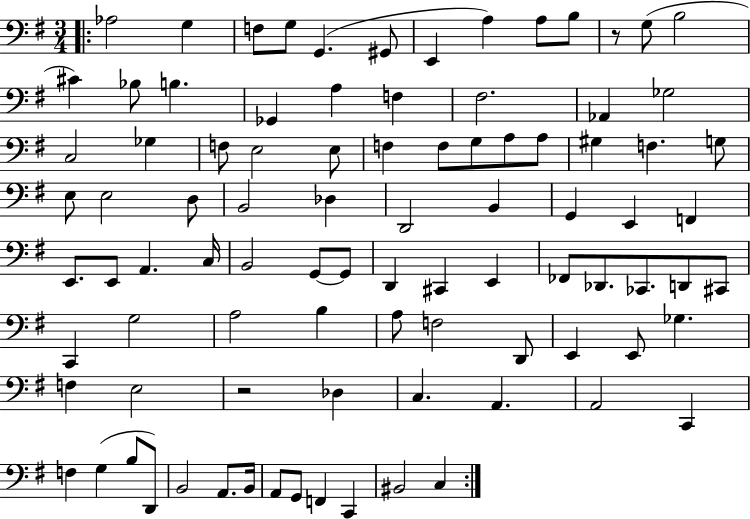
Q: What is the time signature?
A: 3/4